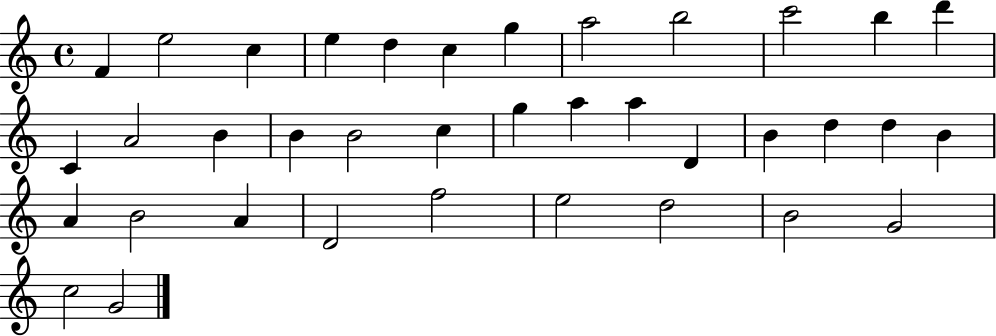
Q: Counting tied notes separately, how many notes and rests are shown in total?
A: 37